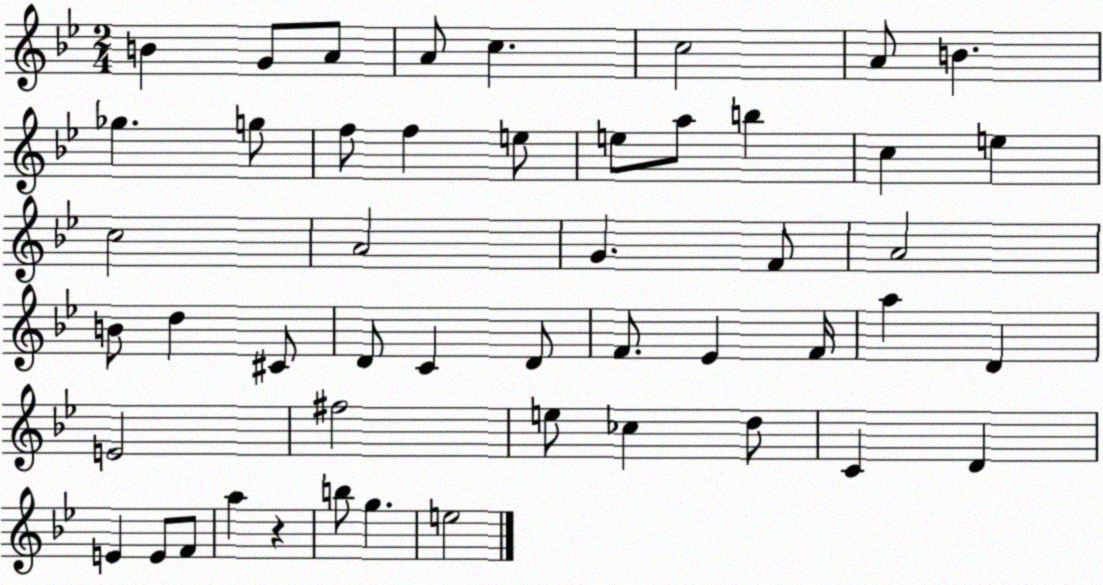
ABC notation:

X:1
T:
M:2/4
L:1/8
K:Bb
=B2 G A | A c3 | c4 | A =B3 |
_g3 =g | f f2 =e | =e a =b2 | c2 =e2 |
c4 | A4 | G3 F | A4 |
=B d2 ^C | D C2 D | F3/2 E2 F/2 | a2 D2 |
=E4 | ^f4 | =e _c2 d | C2 D2 |
=E2 =E F | a2 z2 | =b g3 | =e4 |]